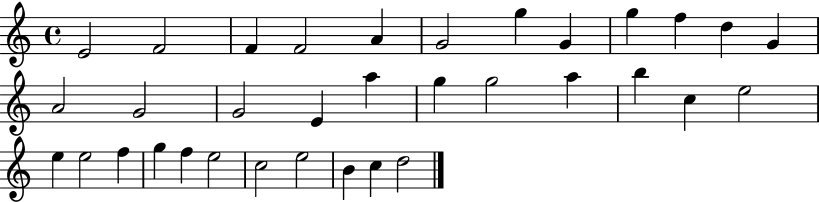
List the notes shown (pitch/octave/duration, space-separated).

E4/h F4/h F4/q F4/h A4/q G4/h G5/q G4/q G5/q F5/q D5/q G4/q A4/h G4/h G4/h E4/q A5/q G5/q G5/h A5/q B5/q C5/q E5/h E5/q E5/h F5/q G5/q F5/q E5/h C5/h E5/h B4/q C5/q D5/h